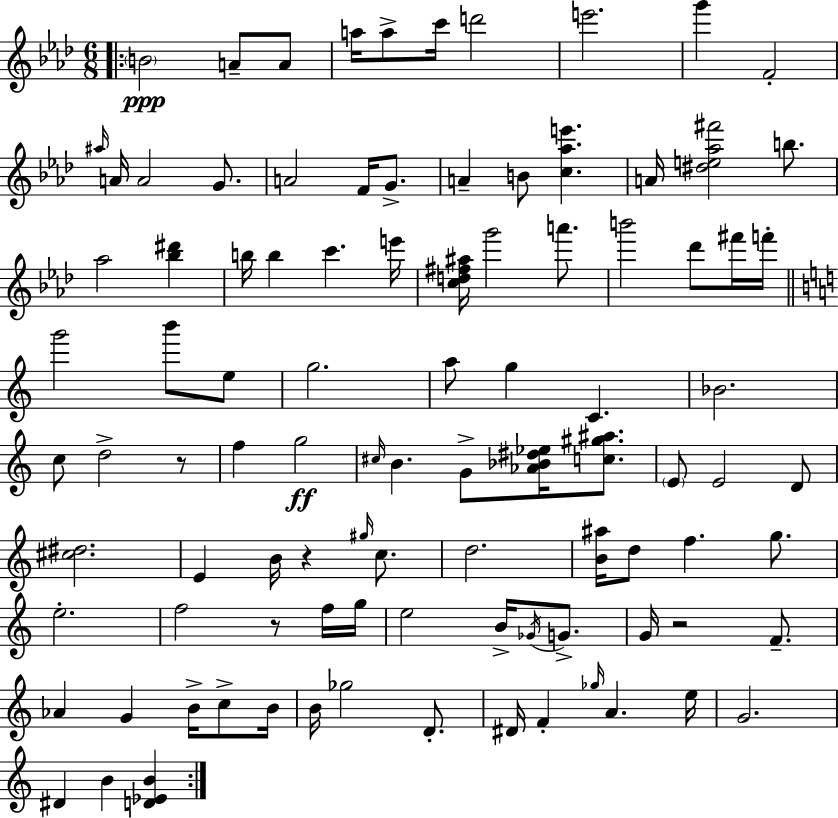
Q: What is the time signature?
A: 6/8